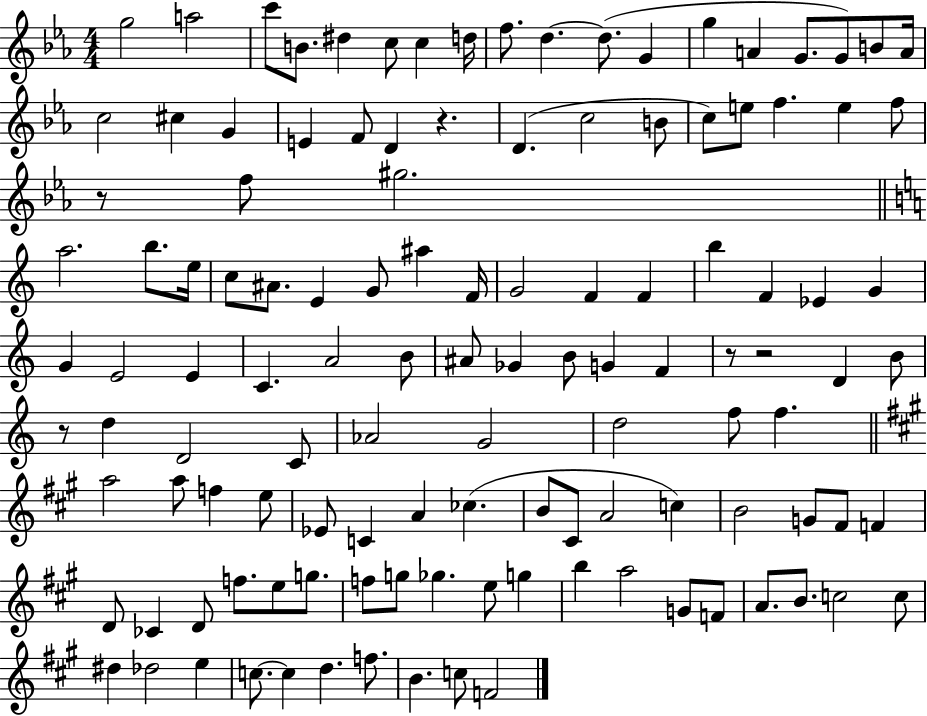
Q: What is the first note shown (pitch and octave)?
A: G5